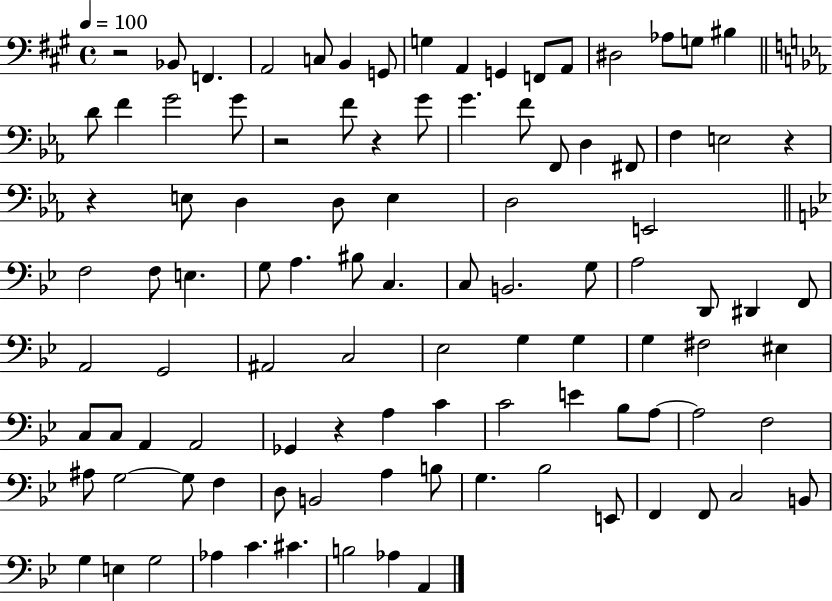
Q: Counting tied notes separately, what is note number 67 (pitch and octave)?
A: E4